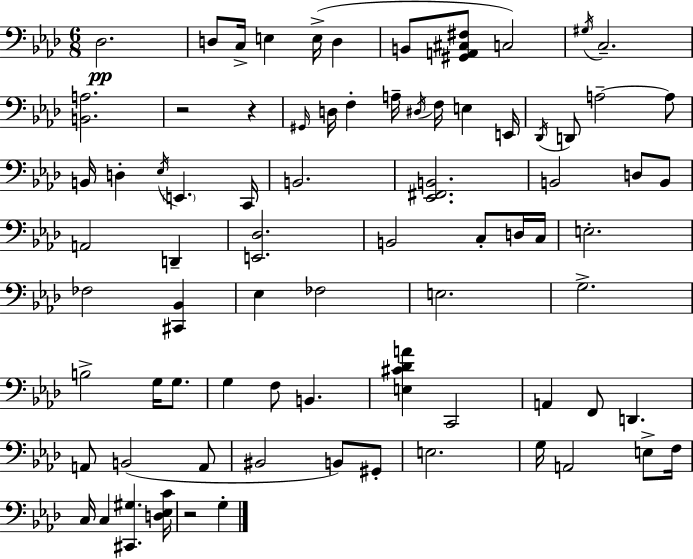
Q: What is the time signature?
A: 6/8